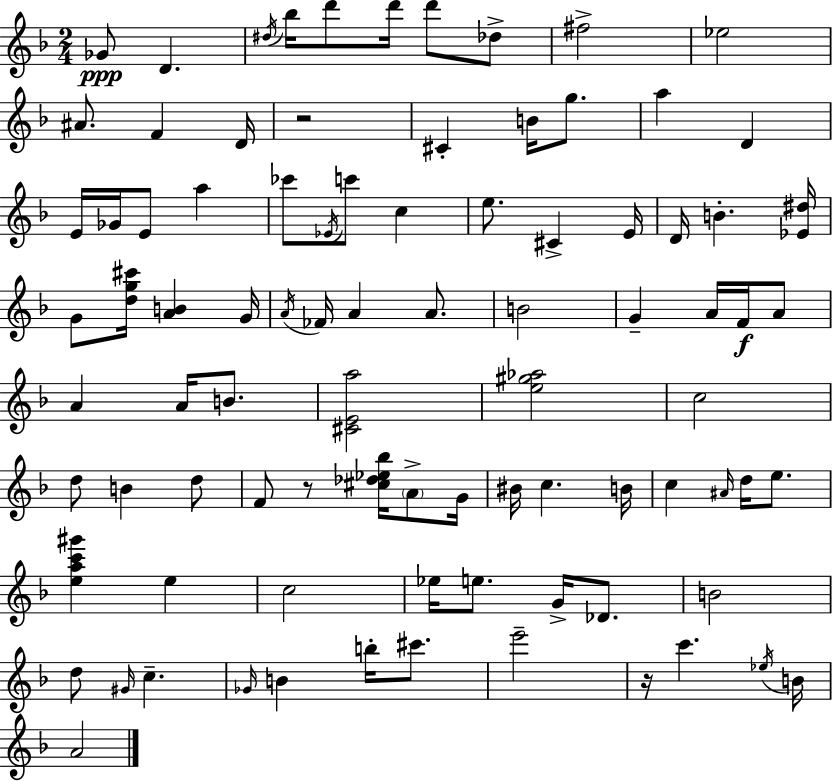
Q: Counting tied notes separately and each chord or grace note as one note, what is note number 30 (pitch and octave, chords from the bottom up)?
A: D4